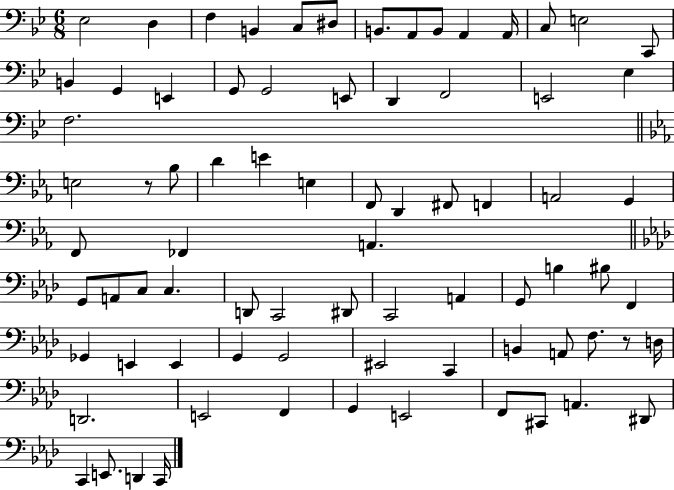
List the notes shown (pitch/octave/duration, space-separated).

Eb3/h D3/q F3/q B2/q C3/e D#3/e B2/e. A2/e B2/e A2/q A2/s C3/e E3/h C2/e B2/q G2/q E2/q G2/e G2/h E2/e D2/q F2/h E2/h Eb3/q F3/h. E3/h R/e Bb3/e D4/q E4/q E3/q F2/e D2/q F#2/e F2/q A2/h G2/q F2/e Fb2/q A2/q. G2/e A2/e C3/e C3/q. D2/e C2/h D#2/e C2/h A2/q G2/e B3/q B#3/e F2/q Gb2/q E2/q E2/q G2/q G2/h E#2/h C2/q B2/q A2/e F3/e. R/e D3/s D2/h. E2/h F2/q G2/q E2/h F2/e C#2/e A2/q. D#2/e C2/q E2/e. D2/q C2/s